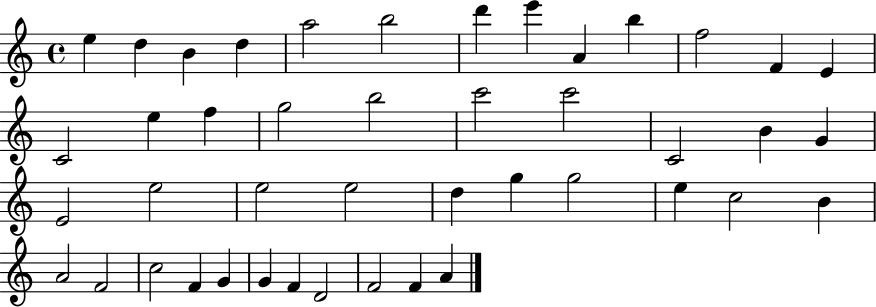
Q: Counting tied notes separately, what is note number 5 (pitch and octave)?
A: A5